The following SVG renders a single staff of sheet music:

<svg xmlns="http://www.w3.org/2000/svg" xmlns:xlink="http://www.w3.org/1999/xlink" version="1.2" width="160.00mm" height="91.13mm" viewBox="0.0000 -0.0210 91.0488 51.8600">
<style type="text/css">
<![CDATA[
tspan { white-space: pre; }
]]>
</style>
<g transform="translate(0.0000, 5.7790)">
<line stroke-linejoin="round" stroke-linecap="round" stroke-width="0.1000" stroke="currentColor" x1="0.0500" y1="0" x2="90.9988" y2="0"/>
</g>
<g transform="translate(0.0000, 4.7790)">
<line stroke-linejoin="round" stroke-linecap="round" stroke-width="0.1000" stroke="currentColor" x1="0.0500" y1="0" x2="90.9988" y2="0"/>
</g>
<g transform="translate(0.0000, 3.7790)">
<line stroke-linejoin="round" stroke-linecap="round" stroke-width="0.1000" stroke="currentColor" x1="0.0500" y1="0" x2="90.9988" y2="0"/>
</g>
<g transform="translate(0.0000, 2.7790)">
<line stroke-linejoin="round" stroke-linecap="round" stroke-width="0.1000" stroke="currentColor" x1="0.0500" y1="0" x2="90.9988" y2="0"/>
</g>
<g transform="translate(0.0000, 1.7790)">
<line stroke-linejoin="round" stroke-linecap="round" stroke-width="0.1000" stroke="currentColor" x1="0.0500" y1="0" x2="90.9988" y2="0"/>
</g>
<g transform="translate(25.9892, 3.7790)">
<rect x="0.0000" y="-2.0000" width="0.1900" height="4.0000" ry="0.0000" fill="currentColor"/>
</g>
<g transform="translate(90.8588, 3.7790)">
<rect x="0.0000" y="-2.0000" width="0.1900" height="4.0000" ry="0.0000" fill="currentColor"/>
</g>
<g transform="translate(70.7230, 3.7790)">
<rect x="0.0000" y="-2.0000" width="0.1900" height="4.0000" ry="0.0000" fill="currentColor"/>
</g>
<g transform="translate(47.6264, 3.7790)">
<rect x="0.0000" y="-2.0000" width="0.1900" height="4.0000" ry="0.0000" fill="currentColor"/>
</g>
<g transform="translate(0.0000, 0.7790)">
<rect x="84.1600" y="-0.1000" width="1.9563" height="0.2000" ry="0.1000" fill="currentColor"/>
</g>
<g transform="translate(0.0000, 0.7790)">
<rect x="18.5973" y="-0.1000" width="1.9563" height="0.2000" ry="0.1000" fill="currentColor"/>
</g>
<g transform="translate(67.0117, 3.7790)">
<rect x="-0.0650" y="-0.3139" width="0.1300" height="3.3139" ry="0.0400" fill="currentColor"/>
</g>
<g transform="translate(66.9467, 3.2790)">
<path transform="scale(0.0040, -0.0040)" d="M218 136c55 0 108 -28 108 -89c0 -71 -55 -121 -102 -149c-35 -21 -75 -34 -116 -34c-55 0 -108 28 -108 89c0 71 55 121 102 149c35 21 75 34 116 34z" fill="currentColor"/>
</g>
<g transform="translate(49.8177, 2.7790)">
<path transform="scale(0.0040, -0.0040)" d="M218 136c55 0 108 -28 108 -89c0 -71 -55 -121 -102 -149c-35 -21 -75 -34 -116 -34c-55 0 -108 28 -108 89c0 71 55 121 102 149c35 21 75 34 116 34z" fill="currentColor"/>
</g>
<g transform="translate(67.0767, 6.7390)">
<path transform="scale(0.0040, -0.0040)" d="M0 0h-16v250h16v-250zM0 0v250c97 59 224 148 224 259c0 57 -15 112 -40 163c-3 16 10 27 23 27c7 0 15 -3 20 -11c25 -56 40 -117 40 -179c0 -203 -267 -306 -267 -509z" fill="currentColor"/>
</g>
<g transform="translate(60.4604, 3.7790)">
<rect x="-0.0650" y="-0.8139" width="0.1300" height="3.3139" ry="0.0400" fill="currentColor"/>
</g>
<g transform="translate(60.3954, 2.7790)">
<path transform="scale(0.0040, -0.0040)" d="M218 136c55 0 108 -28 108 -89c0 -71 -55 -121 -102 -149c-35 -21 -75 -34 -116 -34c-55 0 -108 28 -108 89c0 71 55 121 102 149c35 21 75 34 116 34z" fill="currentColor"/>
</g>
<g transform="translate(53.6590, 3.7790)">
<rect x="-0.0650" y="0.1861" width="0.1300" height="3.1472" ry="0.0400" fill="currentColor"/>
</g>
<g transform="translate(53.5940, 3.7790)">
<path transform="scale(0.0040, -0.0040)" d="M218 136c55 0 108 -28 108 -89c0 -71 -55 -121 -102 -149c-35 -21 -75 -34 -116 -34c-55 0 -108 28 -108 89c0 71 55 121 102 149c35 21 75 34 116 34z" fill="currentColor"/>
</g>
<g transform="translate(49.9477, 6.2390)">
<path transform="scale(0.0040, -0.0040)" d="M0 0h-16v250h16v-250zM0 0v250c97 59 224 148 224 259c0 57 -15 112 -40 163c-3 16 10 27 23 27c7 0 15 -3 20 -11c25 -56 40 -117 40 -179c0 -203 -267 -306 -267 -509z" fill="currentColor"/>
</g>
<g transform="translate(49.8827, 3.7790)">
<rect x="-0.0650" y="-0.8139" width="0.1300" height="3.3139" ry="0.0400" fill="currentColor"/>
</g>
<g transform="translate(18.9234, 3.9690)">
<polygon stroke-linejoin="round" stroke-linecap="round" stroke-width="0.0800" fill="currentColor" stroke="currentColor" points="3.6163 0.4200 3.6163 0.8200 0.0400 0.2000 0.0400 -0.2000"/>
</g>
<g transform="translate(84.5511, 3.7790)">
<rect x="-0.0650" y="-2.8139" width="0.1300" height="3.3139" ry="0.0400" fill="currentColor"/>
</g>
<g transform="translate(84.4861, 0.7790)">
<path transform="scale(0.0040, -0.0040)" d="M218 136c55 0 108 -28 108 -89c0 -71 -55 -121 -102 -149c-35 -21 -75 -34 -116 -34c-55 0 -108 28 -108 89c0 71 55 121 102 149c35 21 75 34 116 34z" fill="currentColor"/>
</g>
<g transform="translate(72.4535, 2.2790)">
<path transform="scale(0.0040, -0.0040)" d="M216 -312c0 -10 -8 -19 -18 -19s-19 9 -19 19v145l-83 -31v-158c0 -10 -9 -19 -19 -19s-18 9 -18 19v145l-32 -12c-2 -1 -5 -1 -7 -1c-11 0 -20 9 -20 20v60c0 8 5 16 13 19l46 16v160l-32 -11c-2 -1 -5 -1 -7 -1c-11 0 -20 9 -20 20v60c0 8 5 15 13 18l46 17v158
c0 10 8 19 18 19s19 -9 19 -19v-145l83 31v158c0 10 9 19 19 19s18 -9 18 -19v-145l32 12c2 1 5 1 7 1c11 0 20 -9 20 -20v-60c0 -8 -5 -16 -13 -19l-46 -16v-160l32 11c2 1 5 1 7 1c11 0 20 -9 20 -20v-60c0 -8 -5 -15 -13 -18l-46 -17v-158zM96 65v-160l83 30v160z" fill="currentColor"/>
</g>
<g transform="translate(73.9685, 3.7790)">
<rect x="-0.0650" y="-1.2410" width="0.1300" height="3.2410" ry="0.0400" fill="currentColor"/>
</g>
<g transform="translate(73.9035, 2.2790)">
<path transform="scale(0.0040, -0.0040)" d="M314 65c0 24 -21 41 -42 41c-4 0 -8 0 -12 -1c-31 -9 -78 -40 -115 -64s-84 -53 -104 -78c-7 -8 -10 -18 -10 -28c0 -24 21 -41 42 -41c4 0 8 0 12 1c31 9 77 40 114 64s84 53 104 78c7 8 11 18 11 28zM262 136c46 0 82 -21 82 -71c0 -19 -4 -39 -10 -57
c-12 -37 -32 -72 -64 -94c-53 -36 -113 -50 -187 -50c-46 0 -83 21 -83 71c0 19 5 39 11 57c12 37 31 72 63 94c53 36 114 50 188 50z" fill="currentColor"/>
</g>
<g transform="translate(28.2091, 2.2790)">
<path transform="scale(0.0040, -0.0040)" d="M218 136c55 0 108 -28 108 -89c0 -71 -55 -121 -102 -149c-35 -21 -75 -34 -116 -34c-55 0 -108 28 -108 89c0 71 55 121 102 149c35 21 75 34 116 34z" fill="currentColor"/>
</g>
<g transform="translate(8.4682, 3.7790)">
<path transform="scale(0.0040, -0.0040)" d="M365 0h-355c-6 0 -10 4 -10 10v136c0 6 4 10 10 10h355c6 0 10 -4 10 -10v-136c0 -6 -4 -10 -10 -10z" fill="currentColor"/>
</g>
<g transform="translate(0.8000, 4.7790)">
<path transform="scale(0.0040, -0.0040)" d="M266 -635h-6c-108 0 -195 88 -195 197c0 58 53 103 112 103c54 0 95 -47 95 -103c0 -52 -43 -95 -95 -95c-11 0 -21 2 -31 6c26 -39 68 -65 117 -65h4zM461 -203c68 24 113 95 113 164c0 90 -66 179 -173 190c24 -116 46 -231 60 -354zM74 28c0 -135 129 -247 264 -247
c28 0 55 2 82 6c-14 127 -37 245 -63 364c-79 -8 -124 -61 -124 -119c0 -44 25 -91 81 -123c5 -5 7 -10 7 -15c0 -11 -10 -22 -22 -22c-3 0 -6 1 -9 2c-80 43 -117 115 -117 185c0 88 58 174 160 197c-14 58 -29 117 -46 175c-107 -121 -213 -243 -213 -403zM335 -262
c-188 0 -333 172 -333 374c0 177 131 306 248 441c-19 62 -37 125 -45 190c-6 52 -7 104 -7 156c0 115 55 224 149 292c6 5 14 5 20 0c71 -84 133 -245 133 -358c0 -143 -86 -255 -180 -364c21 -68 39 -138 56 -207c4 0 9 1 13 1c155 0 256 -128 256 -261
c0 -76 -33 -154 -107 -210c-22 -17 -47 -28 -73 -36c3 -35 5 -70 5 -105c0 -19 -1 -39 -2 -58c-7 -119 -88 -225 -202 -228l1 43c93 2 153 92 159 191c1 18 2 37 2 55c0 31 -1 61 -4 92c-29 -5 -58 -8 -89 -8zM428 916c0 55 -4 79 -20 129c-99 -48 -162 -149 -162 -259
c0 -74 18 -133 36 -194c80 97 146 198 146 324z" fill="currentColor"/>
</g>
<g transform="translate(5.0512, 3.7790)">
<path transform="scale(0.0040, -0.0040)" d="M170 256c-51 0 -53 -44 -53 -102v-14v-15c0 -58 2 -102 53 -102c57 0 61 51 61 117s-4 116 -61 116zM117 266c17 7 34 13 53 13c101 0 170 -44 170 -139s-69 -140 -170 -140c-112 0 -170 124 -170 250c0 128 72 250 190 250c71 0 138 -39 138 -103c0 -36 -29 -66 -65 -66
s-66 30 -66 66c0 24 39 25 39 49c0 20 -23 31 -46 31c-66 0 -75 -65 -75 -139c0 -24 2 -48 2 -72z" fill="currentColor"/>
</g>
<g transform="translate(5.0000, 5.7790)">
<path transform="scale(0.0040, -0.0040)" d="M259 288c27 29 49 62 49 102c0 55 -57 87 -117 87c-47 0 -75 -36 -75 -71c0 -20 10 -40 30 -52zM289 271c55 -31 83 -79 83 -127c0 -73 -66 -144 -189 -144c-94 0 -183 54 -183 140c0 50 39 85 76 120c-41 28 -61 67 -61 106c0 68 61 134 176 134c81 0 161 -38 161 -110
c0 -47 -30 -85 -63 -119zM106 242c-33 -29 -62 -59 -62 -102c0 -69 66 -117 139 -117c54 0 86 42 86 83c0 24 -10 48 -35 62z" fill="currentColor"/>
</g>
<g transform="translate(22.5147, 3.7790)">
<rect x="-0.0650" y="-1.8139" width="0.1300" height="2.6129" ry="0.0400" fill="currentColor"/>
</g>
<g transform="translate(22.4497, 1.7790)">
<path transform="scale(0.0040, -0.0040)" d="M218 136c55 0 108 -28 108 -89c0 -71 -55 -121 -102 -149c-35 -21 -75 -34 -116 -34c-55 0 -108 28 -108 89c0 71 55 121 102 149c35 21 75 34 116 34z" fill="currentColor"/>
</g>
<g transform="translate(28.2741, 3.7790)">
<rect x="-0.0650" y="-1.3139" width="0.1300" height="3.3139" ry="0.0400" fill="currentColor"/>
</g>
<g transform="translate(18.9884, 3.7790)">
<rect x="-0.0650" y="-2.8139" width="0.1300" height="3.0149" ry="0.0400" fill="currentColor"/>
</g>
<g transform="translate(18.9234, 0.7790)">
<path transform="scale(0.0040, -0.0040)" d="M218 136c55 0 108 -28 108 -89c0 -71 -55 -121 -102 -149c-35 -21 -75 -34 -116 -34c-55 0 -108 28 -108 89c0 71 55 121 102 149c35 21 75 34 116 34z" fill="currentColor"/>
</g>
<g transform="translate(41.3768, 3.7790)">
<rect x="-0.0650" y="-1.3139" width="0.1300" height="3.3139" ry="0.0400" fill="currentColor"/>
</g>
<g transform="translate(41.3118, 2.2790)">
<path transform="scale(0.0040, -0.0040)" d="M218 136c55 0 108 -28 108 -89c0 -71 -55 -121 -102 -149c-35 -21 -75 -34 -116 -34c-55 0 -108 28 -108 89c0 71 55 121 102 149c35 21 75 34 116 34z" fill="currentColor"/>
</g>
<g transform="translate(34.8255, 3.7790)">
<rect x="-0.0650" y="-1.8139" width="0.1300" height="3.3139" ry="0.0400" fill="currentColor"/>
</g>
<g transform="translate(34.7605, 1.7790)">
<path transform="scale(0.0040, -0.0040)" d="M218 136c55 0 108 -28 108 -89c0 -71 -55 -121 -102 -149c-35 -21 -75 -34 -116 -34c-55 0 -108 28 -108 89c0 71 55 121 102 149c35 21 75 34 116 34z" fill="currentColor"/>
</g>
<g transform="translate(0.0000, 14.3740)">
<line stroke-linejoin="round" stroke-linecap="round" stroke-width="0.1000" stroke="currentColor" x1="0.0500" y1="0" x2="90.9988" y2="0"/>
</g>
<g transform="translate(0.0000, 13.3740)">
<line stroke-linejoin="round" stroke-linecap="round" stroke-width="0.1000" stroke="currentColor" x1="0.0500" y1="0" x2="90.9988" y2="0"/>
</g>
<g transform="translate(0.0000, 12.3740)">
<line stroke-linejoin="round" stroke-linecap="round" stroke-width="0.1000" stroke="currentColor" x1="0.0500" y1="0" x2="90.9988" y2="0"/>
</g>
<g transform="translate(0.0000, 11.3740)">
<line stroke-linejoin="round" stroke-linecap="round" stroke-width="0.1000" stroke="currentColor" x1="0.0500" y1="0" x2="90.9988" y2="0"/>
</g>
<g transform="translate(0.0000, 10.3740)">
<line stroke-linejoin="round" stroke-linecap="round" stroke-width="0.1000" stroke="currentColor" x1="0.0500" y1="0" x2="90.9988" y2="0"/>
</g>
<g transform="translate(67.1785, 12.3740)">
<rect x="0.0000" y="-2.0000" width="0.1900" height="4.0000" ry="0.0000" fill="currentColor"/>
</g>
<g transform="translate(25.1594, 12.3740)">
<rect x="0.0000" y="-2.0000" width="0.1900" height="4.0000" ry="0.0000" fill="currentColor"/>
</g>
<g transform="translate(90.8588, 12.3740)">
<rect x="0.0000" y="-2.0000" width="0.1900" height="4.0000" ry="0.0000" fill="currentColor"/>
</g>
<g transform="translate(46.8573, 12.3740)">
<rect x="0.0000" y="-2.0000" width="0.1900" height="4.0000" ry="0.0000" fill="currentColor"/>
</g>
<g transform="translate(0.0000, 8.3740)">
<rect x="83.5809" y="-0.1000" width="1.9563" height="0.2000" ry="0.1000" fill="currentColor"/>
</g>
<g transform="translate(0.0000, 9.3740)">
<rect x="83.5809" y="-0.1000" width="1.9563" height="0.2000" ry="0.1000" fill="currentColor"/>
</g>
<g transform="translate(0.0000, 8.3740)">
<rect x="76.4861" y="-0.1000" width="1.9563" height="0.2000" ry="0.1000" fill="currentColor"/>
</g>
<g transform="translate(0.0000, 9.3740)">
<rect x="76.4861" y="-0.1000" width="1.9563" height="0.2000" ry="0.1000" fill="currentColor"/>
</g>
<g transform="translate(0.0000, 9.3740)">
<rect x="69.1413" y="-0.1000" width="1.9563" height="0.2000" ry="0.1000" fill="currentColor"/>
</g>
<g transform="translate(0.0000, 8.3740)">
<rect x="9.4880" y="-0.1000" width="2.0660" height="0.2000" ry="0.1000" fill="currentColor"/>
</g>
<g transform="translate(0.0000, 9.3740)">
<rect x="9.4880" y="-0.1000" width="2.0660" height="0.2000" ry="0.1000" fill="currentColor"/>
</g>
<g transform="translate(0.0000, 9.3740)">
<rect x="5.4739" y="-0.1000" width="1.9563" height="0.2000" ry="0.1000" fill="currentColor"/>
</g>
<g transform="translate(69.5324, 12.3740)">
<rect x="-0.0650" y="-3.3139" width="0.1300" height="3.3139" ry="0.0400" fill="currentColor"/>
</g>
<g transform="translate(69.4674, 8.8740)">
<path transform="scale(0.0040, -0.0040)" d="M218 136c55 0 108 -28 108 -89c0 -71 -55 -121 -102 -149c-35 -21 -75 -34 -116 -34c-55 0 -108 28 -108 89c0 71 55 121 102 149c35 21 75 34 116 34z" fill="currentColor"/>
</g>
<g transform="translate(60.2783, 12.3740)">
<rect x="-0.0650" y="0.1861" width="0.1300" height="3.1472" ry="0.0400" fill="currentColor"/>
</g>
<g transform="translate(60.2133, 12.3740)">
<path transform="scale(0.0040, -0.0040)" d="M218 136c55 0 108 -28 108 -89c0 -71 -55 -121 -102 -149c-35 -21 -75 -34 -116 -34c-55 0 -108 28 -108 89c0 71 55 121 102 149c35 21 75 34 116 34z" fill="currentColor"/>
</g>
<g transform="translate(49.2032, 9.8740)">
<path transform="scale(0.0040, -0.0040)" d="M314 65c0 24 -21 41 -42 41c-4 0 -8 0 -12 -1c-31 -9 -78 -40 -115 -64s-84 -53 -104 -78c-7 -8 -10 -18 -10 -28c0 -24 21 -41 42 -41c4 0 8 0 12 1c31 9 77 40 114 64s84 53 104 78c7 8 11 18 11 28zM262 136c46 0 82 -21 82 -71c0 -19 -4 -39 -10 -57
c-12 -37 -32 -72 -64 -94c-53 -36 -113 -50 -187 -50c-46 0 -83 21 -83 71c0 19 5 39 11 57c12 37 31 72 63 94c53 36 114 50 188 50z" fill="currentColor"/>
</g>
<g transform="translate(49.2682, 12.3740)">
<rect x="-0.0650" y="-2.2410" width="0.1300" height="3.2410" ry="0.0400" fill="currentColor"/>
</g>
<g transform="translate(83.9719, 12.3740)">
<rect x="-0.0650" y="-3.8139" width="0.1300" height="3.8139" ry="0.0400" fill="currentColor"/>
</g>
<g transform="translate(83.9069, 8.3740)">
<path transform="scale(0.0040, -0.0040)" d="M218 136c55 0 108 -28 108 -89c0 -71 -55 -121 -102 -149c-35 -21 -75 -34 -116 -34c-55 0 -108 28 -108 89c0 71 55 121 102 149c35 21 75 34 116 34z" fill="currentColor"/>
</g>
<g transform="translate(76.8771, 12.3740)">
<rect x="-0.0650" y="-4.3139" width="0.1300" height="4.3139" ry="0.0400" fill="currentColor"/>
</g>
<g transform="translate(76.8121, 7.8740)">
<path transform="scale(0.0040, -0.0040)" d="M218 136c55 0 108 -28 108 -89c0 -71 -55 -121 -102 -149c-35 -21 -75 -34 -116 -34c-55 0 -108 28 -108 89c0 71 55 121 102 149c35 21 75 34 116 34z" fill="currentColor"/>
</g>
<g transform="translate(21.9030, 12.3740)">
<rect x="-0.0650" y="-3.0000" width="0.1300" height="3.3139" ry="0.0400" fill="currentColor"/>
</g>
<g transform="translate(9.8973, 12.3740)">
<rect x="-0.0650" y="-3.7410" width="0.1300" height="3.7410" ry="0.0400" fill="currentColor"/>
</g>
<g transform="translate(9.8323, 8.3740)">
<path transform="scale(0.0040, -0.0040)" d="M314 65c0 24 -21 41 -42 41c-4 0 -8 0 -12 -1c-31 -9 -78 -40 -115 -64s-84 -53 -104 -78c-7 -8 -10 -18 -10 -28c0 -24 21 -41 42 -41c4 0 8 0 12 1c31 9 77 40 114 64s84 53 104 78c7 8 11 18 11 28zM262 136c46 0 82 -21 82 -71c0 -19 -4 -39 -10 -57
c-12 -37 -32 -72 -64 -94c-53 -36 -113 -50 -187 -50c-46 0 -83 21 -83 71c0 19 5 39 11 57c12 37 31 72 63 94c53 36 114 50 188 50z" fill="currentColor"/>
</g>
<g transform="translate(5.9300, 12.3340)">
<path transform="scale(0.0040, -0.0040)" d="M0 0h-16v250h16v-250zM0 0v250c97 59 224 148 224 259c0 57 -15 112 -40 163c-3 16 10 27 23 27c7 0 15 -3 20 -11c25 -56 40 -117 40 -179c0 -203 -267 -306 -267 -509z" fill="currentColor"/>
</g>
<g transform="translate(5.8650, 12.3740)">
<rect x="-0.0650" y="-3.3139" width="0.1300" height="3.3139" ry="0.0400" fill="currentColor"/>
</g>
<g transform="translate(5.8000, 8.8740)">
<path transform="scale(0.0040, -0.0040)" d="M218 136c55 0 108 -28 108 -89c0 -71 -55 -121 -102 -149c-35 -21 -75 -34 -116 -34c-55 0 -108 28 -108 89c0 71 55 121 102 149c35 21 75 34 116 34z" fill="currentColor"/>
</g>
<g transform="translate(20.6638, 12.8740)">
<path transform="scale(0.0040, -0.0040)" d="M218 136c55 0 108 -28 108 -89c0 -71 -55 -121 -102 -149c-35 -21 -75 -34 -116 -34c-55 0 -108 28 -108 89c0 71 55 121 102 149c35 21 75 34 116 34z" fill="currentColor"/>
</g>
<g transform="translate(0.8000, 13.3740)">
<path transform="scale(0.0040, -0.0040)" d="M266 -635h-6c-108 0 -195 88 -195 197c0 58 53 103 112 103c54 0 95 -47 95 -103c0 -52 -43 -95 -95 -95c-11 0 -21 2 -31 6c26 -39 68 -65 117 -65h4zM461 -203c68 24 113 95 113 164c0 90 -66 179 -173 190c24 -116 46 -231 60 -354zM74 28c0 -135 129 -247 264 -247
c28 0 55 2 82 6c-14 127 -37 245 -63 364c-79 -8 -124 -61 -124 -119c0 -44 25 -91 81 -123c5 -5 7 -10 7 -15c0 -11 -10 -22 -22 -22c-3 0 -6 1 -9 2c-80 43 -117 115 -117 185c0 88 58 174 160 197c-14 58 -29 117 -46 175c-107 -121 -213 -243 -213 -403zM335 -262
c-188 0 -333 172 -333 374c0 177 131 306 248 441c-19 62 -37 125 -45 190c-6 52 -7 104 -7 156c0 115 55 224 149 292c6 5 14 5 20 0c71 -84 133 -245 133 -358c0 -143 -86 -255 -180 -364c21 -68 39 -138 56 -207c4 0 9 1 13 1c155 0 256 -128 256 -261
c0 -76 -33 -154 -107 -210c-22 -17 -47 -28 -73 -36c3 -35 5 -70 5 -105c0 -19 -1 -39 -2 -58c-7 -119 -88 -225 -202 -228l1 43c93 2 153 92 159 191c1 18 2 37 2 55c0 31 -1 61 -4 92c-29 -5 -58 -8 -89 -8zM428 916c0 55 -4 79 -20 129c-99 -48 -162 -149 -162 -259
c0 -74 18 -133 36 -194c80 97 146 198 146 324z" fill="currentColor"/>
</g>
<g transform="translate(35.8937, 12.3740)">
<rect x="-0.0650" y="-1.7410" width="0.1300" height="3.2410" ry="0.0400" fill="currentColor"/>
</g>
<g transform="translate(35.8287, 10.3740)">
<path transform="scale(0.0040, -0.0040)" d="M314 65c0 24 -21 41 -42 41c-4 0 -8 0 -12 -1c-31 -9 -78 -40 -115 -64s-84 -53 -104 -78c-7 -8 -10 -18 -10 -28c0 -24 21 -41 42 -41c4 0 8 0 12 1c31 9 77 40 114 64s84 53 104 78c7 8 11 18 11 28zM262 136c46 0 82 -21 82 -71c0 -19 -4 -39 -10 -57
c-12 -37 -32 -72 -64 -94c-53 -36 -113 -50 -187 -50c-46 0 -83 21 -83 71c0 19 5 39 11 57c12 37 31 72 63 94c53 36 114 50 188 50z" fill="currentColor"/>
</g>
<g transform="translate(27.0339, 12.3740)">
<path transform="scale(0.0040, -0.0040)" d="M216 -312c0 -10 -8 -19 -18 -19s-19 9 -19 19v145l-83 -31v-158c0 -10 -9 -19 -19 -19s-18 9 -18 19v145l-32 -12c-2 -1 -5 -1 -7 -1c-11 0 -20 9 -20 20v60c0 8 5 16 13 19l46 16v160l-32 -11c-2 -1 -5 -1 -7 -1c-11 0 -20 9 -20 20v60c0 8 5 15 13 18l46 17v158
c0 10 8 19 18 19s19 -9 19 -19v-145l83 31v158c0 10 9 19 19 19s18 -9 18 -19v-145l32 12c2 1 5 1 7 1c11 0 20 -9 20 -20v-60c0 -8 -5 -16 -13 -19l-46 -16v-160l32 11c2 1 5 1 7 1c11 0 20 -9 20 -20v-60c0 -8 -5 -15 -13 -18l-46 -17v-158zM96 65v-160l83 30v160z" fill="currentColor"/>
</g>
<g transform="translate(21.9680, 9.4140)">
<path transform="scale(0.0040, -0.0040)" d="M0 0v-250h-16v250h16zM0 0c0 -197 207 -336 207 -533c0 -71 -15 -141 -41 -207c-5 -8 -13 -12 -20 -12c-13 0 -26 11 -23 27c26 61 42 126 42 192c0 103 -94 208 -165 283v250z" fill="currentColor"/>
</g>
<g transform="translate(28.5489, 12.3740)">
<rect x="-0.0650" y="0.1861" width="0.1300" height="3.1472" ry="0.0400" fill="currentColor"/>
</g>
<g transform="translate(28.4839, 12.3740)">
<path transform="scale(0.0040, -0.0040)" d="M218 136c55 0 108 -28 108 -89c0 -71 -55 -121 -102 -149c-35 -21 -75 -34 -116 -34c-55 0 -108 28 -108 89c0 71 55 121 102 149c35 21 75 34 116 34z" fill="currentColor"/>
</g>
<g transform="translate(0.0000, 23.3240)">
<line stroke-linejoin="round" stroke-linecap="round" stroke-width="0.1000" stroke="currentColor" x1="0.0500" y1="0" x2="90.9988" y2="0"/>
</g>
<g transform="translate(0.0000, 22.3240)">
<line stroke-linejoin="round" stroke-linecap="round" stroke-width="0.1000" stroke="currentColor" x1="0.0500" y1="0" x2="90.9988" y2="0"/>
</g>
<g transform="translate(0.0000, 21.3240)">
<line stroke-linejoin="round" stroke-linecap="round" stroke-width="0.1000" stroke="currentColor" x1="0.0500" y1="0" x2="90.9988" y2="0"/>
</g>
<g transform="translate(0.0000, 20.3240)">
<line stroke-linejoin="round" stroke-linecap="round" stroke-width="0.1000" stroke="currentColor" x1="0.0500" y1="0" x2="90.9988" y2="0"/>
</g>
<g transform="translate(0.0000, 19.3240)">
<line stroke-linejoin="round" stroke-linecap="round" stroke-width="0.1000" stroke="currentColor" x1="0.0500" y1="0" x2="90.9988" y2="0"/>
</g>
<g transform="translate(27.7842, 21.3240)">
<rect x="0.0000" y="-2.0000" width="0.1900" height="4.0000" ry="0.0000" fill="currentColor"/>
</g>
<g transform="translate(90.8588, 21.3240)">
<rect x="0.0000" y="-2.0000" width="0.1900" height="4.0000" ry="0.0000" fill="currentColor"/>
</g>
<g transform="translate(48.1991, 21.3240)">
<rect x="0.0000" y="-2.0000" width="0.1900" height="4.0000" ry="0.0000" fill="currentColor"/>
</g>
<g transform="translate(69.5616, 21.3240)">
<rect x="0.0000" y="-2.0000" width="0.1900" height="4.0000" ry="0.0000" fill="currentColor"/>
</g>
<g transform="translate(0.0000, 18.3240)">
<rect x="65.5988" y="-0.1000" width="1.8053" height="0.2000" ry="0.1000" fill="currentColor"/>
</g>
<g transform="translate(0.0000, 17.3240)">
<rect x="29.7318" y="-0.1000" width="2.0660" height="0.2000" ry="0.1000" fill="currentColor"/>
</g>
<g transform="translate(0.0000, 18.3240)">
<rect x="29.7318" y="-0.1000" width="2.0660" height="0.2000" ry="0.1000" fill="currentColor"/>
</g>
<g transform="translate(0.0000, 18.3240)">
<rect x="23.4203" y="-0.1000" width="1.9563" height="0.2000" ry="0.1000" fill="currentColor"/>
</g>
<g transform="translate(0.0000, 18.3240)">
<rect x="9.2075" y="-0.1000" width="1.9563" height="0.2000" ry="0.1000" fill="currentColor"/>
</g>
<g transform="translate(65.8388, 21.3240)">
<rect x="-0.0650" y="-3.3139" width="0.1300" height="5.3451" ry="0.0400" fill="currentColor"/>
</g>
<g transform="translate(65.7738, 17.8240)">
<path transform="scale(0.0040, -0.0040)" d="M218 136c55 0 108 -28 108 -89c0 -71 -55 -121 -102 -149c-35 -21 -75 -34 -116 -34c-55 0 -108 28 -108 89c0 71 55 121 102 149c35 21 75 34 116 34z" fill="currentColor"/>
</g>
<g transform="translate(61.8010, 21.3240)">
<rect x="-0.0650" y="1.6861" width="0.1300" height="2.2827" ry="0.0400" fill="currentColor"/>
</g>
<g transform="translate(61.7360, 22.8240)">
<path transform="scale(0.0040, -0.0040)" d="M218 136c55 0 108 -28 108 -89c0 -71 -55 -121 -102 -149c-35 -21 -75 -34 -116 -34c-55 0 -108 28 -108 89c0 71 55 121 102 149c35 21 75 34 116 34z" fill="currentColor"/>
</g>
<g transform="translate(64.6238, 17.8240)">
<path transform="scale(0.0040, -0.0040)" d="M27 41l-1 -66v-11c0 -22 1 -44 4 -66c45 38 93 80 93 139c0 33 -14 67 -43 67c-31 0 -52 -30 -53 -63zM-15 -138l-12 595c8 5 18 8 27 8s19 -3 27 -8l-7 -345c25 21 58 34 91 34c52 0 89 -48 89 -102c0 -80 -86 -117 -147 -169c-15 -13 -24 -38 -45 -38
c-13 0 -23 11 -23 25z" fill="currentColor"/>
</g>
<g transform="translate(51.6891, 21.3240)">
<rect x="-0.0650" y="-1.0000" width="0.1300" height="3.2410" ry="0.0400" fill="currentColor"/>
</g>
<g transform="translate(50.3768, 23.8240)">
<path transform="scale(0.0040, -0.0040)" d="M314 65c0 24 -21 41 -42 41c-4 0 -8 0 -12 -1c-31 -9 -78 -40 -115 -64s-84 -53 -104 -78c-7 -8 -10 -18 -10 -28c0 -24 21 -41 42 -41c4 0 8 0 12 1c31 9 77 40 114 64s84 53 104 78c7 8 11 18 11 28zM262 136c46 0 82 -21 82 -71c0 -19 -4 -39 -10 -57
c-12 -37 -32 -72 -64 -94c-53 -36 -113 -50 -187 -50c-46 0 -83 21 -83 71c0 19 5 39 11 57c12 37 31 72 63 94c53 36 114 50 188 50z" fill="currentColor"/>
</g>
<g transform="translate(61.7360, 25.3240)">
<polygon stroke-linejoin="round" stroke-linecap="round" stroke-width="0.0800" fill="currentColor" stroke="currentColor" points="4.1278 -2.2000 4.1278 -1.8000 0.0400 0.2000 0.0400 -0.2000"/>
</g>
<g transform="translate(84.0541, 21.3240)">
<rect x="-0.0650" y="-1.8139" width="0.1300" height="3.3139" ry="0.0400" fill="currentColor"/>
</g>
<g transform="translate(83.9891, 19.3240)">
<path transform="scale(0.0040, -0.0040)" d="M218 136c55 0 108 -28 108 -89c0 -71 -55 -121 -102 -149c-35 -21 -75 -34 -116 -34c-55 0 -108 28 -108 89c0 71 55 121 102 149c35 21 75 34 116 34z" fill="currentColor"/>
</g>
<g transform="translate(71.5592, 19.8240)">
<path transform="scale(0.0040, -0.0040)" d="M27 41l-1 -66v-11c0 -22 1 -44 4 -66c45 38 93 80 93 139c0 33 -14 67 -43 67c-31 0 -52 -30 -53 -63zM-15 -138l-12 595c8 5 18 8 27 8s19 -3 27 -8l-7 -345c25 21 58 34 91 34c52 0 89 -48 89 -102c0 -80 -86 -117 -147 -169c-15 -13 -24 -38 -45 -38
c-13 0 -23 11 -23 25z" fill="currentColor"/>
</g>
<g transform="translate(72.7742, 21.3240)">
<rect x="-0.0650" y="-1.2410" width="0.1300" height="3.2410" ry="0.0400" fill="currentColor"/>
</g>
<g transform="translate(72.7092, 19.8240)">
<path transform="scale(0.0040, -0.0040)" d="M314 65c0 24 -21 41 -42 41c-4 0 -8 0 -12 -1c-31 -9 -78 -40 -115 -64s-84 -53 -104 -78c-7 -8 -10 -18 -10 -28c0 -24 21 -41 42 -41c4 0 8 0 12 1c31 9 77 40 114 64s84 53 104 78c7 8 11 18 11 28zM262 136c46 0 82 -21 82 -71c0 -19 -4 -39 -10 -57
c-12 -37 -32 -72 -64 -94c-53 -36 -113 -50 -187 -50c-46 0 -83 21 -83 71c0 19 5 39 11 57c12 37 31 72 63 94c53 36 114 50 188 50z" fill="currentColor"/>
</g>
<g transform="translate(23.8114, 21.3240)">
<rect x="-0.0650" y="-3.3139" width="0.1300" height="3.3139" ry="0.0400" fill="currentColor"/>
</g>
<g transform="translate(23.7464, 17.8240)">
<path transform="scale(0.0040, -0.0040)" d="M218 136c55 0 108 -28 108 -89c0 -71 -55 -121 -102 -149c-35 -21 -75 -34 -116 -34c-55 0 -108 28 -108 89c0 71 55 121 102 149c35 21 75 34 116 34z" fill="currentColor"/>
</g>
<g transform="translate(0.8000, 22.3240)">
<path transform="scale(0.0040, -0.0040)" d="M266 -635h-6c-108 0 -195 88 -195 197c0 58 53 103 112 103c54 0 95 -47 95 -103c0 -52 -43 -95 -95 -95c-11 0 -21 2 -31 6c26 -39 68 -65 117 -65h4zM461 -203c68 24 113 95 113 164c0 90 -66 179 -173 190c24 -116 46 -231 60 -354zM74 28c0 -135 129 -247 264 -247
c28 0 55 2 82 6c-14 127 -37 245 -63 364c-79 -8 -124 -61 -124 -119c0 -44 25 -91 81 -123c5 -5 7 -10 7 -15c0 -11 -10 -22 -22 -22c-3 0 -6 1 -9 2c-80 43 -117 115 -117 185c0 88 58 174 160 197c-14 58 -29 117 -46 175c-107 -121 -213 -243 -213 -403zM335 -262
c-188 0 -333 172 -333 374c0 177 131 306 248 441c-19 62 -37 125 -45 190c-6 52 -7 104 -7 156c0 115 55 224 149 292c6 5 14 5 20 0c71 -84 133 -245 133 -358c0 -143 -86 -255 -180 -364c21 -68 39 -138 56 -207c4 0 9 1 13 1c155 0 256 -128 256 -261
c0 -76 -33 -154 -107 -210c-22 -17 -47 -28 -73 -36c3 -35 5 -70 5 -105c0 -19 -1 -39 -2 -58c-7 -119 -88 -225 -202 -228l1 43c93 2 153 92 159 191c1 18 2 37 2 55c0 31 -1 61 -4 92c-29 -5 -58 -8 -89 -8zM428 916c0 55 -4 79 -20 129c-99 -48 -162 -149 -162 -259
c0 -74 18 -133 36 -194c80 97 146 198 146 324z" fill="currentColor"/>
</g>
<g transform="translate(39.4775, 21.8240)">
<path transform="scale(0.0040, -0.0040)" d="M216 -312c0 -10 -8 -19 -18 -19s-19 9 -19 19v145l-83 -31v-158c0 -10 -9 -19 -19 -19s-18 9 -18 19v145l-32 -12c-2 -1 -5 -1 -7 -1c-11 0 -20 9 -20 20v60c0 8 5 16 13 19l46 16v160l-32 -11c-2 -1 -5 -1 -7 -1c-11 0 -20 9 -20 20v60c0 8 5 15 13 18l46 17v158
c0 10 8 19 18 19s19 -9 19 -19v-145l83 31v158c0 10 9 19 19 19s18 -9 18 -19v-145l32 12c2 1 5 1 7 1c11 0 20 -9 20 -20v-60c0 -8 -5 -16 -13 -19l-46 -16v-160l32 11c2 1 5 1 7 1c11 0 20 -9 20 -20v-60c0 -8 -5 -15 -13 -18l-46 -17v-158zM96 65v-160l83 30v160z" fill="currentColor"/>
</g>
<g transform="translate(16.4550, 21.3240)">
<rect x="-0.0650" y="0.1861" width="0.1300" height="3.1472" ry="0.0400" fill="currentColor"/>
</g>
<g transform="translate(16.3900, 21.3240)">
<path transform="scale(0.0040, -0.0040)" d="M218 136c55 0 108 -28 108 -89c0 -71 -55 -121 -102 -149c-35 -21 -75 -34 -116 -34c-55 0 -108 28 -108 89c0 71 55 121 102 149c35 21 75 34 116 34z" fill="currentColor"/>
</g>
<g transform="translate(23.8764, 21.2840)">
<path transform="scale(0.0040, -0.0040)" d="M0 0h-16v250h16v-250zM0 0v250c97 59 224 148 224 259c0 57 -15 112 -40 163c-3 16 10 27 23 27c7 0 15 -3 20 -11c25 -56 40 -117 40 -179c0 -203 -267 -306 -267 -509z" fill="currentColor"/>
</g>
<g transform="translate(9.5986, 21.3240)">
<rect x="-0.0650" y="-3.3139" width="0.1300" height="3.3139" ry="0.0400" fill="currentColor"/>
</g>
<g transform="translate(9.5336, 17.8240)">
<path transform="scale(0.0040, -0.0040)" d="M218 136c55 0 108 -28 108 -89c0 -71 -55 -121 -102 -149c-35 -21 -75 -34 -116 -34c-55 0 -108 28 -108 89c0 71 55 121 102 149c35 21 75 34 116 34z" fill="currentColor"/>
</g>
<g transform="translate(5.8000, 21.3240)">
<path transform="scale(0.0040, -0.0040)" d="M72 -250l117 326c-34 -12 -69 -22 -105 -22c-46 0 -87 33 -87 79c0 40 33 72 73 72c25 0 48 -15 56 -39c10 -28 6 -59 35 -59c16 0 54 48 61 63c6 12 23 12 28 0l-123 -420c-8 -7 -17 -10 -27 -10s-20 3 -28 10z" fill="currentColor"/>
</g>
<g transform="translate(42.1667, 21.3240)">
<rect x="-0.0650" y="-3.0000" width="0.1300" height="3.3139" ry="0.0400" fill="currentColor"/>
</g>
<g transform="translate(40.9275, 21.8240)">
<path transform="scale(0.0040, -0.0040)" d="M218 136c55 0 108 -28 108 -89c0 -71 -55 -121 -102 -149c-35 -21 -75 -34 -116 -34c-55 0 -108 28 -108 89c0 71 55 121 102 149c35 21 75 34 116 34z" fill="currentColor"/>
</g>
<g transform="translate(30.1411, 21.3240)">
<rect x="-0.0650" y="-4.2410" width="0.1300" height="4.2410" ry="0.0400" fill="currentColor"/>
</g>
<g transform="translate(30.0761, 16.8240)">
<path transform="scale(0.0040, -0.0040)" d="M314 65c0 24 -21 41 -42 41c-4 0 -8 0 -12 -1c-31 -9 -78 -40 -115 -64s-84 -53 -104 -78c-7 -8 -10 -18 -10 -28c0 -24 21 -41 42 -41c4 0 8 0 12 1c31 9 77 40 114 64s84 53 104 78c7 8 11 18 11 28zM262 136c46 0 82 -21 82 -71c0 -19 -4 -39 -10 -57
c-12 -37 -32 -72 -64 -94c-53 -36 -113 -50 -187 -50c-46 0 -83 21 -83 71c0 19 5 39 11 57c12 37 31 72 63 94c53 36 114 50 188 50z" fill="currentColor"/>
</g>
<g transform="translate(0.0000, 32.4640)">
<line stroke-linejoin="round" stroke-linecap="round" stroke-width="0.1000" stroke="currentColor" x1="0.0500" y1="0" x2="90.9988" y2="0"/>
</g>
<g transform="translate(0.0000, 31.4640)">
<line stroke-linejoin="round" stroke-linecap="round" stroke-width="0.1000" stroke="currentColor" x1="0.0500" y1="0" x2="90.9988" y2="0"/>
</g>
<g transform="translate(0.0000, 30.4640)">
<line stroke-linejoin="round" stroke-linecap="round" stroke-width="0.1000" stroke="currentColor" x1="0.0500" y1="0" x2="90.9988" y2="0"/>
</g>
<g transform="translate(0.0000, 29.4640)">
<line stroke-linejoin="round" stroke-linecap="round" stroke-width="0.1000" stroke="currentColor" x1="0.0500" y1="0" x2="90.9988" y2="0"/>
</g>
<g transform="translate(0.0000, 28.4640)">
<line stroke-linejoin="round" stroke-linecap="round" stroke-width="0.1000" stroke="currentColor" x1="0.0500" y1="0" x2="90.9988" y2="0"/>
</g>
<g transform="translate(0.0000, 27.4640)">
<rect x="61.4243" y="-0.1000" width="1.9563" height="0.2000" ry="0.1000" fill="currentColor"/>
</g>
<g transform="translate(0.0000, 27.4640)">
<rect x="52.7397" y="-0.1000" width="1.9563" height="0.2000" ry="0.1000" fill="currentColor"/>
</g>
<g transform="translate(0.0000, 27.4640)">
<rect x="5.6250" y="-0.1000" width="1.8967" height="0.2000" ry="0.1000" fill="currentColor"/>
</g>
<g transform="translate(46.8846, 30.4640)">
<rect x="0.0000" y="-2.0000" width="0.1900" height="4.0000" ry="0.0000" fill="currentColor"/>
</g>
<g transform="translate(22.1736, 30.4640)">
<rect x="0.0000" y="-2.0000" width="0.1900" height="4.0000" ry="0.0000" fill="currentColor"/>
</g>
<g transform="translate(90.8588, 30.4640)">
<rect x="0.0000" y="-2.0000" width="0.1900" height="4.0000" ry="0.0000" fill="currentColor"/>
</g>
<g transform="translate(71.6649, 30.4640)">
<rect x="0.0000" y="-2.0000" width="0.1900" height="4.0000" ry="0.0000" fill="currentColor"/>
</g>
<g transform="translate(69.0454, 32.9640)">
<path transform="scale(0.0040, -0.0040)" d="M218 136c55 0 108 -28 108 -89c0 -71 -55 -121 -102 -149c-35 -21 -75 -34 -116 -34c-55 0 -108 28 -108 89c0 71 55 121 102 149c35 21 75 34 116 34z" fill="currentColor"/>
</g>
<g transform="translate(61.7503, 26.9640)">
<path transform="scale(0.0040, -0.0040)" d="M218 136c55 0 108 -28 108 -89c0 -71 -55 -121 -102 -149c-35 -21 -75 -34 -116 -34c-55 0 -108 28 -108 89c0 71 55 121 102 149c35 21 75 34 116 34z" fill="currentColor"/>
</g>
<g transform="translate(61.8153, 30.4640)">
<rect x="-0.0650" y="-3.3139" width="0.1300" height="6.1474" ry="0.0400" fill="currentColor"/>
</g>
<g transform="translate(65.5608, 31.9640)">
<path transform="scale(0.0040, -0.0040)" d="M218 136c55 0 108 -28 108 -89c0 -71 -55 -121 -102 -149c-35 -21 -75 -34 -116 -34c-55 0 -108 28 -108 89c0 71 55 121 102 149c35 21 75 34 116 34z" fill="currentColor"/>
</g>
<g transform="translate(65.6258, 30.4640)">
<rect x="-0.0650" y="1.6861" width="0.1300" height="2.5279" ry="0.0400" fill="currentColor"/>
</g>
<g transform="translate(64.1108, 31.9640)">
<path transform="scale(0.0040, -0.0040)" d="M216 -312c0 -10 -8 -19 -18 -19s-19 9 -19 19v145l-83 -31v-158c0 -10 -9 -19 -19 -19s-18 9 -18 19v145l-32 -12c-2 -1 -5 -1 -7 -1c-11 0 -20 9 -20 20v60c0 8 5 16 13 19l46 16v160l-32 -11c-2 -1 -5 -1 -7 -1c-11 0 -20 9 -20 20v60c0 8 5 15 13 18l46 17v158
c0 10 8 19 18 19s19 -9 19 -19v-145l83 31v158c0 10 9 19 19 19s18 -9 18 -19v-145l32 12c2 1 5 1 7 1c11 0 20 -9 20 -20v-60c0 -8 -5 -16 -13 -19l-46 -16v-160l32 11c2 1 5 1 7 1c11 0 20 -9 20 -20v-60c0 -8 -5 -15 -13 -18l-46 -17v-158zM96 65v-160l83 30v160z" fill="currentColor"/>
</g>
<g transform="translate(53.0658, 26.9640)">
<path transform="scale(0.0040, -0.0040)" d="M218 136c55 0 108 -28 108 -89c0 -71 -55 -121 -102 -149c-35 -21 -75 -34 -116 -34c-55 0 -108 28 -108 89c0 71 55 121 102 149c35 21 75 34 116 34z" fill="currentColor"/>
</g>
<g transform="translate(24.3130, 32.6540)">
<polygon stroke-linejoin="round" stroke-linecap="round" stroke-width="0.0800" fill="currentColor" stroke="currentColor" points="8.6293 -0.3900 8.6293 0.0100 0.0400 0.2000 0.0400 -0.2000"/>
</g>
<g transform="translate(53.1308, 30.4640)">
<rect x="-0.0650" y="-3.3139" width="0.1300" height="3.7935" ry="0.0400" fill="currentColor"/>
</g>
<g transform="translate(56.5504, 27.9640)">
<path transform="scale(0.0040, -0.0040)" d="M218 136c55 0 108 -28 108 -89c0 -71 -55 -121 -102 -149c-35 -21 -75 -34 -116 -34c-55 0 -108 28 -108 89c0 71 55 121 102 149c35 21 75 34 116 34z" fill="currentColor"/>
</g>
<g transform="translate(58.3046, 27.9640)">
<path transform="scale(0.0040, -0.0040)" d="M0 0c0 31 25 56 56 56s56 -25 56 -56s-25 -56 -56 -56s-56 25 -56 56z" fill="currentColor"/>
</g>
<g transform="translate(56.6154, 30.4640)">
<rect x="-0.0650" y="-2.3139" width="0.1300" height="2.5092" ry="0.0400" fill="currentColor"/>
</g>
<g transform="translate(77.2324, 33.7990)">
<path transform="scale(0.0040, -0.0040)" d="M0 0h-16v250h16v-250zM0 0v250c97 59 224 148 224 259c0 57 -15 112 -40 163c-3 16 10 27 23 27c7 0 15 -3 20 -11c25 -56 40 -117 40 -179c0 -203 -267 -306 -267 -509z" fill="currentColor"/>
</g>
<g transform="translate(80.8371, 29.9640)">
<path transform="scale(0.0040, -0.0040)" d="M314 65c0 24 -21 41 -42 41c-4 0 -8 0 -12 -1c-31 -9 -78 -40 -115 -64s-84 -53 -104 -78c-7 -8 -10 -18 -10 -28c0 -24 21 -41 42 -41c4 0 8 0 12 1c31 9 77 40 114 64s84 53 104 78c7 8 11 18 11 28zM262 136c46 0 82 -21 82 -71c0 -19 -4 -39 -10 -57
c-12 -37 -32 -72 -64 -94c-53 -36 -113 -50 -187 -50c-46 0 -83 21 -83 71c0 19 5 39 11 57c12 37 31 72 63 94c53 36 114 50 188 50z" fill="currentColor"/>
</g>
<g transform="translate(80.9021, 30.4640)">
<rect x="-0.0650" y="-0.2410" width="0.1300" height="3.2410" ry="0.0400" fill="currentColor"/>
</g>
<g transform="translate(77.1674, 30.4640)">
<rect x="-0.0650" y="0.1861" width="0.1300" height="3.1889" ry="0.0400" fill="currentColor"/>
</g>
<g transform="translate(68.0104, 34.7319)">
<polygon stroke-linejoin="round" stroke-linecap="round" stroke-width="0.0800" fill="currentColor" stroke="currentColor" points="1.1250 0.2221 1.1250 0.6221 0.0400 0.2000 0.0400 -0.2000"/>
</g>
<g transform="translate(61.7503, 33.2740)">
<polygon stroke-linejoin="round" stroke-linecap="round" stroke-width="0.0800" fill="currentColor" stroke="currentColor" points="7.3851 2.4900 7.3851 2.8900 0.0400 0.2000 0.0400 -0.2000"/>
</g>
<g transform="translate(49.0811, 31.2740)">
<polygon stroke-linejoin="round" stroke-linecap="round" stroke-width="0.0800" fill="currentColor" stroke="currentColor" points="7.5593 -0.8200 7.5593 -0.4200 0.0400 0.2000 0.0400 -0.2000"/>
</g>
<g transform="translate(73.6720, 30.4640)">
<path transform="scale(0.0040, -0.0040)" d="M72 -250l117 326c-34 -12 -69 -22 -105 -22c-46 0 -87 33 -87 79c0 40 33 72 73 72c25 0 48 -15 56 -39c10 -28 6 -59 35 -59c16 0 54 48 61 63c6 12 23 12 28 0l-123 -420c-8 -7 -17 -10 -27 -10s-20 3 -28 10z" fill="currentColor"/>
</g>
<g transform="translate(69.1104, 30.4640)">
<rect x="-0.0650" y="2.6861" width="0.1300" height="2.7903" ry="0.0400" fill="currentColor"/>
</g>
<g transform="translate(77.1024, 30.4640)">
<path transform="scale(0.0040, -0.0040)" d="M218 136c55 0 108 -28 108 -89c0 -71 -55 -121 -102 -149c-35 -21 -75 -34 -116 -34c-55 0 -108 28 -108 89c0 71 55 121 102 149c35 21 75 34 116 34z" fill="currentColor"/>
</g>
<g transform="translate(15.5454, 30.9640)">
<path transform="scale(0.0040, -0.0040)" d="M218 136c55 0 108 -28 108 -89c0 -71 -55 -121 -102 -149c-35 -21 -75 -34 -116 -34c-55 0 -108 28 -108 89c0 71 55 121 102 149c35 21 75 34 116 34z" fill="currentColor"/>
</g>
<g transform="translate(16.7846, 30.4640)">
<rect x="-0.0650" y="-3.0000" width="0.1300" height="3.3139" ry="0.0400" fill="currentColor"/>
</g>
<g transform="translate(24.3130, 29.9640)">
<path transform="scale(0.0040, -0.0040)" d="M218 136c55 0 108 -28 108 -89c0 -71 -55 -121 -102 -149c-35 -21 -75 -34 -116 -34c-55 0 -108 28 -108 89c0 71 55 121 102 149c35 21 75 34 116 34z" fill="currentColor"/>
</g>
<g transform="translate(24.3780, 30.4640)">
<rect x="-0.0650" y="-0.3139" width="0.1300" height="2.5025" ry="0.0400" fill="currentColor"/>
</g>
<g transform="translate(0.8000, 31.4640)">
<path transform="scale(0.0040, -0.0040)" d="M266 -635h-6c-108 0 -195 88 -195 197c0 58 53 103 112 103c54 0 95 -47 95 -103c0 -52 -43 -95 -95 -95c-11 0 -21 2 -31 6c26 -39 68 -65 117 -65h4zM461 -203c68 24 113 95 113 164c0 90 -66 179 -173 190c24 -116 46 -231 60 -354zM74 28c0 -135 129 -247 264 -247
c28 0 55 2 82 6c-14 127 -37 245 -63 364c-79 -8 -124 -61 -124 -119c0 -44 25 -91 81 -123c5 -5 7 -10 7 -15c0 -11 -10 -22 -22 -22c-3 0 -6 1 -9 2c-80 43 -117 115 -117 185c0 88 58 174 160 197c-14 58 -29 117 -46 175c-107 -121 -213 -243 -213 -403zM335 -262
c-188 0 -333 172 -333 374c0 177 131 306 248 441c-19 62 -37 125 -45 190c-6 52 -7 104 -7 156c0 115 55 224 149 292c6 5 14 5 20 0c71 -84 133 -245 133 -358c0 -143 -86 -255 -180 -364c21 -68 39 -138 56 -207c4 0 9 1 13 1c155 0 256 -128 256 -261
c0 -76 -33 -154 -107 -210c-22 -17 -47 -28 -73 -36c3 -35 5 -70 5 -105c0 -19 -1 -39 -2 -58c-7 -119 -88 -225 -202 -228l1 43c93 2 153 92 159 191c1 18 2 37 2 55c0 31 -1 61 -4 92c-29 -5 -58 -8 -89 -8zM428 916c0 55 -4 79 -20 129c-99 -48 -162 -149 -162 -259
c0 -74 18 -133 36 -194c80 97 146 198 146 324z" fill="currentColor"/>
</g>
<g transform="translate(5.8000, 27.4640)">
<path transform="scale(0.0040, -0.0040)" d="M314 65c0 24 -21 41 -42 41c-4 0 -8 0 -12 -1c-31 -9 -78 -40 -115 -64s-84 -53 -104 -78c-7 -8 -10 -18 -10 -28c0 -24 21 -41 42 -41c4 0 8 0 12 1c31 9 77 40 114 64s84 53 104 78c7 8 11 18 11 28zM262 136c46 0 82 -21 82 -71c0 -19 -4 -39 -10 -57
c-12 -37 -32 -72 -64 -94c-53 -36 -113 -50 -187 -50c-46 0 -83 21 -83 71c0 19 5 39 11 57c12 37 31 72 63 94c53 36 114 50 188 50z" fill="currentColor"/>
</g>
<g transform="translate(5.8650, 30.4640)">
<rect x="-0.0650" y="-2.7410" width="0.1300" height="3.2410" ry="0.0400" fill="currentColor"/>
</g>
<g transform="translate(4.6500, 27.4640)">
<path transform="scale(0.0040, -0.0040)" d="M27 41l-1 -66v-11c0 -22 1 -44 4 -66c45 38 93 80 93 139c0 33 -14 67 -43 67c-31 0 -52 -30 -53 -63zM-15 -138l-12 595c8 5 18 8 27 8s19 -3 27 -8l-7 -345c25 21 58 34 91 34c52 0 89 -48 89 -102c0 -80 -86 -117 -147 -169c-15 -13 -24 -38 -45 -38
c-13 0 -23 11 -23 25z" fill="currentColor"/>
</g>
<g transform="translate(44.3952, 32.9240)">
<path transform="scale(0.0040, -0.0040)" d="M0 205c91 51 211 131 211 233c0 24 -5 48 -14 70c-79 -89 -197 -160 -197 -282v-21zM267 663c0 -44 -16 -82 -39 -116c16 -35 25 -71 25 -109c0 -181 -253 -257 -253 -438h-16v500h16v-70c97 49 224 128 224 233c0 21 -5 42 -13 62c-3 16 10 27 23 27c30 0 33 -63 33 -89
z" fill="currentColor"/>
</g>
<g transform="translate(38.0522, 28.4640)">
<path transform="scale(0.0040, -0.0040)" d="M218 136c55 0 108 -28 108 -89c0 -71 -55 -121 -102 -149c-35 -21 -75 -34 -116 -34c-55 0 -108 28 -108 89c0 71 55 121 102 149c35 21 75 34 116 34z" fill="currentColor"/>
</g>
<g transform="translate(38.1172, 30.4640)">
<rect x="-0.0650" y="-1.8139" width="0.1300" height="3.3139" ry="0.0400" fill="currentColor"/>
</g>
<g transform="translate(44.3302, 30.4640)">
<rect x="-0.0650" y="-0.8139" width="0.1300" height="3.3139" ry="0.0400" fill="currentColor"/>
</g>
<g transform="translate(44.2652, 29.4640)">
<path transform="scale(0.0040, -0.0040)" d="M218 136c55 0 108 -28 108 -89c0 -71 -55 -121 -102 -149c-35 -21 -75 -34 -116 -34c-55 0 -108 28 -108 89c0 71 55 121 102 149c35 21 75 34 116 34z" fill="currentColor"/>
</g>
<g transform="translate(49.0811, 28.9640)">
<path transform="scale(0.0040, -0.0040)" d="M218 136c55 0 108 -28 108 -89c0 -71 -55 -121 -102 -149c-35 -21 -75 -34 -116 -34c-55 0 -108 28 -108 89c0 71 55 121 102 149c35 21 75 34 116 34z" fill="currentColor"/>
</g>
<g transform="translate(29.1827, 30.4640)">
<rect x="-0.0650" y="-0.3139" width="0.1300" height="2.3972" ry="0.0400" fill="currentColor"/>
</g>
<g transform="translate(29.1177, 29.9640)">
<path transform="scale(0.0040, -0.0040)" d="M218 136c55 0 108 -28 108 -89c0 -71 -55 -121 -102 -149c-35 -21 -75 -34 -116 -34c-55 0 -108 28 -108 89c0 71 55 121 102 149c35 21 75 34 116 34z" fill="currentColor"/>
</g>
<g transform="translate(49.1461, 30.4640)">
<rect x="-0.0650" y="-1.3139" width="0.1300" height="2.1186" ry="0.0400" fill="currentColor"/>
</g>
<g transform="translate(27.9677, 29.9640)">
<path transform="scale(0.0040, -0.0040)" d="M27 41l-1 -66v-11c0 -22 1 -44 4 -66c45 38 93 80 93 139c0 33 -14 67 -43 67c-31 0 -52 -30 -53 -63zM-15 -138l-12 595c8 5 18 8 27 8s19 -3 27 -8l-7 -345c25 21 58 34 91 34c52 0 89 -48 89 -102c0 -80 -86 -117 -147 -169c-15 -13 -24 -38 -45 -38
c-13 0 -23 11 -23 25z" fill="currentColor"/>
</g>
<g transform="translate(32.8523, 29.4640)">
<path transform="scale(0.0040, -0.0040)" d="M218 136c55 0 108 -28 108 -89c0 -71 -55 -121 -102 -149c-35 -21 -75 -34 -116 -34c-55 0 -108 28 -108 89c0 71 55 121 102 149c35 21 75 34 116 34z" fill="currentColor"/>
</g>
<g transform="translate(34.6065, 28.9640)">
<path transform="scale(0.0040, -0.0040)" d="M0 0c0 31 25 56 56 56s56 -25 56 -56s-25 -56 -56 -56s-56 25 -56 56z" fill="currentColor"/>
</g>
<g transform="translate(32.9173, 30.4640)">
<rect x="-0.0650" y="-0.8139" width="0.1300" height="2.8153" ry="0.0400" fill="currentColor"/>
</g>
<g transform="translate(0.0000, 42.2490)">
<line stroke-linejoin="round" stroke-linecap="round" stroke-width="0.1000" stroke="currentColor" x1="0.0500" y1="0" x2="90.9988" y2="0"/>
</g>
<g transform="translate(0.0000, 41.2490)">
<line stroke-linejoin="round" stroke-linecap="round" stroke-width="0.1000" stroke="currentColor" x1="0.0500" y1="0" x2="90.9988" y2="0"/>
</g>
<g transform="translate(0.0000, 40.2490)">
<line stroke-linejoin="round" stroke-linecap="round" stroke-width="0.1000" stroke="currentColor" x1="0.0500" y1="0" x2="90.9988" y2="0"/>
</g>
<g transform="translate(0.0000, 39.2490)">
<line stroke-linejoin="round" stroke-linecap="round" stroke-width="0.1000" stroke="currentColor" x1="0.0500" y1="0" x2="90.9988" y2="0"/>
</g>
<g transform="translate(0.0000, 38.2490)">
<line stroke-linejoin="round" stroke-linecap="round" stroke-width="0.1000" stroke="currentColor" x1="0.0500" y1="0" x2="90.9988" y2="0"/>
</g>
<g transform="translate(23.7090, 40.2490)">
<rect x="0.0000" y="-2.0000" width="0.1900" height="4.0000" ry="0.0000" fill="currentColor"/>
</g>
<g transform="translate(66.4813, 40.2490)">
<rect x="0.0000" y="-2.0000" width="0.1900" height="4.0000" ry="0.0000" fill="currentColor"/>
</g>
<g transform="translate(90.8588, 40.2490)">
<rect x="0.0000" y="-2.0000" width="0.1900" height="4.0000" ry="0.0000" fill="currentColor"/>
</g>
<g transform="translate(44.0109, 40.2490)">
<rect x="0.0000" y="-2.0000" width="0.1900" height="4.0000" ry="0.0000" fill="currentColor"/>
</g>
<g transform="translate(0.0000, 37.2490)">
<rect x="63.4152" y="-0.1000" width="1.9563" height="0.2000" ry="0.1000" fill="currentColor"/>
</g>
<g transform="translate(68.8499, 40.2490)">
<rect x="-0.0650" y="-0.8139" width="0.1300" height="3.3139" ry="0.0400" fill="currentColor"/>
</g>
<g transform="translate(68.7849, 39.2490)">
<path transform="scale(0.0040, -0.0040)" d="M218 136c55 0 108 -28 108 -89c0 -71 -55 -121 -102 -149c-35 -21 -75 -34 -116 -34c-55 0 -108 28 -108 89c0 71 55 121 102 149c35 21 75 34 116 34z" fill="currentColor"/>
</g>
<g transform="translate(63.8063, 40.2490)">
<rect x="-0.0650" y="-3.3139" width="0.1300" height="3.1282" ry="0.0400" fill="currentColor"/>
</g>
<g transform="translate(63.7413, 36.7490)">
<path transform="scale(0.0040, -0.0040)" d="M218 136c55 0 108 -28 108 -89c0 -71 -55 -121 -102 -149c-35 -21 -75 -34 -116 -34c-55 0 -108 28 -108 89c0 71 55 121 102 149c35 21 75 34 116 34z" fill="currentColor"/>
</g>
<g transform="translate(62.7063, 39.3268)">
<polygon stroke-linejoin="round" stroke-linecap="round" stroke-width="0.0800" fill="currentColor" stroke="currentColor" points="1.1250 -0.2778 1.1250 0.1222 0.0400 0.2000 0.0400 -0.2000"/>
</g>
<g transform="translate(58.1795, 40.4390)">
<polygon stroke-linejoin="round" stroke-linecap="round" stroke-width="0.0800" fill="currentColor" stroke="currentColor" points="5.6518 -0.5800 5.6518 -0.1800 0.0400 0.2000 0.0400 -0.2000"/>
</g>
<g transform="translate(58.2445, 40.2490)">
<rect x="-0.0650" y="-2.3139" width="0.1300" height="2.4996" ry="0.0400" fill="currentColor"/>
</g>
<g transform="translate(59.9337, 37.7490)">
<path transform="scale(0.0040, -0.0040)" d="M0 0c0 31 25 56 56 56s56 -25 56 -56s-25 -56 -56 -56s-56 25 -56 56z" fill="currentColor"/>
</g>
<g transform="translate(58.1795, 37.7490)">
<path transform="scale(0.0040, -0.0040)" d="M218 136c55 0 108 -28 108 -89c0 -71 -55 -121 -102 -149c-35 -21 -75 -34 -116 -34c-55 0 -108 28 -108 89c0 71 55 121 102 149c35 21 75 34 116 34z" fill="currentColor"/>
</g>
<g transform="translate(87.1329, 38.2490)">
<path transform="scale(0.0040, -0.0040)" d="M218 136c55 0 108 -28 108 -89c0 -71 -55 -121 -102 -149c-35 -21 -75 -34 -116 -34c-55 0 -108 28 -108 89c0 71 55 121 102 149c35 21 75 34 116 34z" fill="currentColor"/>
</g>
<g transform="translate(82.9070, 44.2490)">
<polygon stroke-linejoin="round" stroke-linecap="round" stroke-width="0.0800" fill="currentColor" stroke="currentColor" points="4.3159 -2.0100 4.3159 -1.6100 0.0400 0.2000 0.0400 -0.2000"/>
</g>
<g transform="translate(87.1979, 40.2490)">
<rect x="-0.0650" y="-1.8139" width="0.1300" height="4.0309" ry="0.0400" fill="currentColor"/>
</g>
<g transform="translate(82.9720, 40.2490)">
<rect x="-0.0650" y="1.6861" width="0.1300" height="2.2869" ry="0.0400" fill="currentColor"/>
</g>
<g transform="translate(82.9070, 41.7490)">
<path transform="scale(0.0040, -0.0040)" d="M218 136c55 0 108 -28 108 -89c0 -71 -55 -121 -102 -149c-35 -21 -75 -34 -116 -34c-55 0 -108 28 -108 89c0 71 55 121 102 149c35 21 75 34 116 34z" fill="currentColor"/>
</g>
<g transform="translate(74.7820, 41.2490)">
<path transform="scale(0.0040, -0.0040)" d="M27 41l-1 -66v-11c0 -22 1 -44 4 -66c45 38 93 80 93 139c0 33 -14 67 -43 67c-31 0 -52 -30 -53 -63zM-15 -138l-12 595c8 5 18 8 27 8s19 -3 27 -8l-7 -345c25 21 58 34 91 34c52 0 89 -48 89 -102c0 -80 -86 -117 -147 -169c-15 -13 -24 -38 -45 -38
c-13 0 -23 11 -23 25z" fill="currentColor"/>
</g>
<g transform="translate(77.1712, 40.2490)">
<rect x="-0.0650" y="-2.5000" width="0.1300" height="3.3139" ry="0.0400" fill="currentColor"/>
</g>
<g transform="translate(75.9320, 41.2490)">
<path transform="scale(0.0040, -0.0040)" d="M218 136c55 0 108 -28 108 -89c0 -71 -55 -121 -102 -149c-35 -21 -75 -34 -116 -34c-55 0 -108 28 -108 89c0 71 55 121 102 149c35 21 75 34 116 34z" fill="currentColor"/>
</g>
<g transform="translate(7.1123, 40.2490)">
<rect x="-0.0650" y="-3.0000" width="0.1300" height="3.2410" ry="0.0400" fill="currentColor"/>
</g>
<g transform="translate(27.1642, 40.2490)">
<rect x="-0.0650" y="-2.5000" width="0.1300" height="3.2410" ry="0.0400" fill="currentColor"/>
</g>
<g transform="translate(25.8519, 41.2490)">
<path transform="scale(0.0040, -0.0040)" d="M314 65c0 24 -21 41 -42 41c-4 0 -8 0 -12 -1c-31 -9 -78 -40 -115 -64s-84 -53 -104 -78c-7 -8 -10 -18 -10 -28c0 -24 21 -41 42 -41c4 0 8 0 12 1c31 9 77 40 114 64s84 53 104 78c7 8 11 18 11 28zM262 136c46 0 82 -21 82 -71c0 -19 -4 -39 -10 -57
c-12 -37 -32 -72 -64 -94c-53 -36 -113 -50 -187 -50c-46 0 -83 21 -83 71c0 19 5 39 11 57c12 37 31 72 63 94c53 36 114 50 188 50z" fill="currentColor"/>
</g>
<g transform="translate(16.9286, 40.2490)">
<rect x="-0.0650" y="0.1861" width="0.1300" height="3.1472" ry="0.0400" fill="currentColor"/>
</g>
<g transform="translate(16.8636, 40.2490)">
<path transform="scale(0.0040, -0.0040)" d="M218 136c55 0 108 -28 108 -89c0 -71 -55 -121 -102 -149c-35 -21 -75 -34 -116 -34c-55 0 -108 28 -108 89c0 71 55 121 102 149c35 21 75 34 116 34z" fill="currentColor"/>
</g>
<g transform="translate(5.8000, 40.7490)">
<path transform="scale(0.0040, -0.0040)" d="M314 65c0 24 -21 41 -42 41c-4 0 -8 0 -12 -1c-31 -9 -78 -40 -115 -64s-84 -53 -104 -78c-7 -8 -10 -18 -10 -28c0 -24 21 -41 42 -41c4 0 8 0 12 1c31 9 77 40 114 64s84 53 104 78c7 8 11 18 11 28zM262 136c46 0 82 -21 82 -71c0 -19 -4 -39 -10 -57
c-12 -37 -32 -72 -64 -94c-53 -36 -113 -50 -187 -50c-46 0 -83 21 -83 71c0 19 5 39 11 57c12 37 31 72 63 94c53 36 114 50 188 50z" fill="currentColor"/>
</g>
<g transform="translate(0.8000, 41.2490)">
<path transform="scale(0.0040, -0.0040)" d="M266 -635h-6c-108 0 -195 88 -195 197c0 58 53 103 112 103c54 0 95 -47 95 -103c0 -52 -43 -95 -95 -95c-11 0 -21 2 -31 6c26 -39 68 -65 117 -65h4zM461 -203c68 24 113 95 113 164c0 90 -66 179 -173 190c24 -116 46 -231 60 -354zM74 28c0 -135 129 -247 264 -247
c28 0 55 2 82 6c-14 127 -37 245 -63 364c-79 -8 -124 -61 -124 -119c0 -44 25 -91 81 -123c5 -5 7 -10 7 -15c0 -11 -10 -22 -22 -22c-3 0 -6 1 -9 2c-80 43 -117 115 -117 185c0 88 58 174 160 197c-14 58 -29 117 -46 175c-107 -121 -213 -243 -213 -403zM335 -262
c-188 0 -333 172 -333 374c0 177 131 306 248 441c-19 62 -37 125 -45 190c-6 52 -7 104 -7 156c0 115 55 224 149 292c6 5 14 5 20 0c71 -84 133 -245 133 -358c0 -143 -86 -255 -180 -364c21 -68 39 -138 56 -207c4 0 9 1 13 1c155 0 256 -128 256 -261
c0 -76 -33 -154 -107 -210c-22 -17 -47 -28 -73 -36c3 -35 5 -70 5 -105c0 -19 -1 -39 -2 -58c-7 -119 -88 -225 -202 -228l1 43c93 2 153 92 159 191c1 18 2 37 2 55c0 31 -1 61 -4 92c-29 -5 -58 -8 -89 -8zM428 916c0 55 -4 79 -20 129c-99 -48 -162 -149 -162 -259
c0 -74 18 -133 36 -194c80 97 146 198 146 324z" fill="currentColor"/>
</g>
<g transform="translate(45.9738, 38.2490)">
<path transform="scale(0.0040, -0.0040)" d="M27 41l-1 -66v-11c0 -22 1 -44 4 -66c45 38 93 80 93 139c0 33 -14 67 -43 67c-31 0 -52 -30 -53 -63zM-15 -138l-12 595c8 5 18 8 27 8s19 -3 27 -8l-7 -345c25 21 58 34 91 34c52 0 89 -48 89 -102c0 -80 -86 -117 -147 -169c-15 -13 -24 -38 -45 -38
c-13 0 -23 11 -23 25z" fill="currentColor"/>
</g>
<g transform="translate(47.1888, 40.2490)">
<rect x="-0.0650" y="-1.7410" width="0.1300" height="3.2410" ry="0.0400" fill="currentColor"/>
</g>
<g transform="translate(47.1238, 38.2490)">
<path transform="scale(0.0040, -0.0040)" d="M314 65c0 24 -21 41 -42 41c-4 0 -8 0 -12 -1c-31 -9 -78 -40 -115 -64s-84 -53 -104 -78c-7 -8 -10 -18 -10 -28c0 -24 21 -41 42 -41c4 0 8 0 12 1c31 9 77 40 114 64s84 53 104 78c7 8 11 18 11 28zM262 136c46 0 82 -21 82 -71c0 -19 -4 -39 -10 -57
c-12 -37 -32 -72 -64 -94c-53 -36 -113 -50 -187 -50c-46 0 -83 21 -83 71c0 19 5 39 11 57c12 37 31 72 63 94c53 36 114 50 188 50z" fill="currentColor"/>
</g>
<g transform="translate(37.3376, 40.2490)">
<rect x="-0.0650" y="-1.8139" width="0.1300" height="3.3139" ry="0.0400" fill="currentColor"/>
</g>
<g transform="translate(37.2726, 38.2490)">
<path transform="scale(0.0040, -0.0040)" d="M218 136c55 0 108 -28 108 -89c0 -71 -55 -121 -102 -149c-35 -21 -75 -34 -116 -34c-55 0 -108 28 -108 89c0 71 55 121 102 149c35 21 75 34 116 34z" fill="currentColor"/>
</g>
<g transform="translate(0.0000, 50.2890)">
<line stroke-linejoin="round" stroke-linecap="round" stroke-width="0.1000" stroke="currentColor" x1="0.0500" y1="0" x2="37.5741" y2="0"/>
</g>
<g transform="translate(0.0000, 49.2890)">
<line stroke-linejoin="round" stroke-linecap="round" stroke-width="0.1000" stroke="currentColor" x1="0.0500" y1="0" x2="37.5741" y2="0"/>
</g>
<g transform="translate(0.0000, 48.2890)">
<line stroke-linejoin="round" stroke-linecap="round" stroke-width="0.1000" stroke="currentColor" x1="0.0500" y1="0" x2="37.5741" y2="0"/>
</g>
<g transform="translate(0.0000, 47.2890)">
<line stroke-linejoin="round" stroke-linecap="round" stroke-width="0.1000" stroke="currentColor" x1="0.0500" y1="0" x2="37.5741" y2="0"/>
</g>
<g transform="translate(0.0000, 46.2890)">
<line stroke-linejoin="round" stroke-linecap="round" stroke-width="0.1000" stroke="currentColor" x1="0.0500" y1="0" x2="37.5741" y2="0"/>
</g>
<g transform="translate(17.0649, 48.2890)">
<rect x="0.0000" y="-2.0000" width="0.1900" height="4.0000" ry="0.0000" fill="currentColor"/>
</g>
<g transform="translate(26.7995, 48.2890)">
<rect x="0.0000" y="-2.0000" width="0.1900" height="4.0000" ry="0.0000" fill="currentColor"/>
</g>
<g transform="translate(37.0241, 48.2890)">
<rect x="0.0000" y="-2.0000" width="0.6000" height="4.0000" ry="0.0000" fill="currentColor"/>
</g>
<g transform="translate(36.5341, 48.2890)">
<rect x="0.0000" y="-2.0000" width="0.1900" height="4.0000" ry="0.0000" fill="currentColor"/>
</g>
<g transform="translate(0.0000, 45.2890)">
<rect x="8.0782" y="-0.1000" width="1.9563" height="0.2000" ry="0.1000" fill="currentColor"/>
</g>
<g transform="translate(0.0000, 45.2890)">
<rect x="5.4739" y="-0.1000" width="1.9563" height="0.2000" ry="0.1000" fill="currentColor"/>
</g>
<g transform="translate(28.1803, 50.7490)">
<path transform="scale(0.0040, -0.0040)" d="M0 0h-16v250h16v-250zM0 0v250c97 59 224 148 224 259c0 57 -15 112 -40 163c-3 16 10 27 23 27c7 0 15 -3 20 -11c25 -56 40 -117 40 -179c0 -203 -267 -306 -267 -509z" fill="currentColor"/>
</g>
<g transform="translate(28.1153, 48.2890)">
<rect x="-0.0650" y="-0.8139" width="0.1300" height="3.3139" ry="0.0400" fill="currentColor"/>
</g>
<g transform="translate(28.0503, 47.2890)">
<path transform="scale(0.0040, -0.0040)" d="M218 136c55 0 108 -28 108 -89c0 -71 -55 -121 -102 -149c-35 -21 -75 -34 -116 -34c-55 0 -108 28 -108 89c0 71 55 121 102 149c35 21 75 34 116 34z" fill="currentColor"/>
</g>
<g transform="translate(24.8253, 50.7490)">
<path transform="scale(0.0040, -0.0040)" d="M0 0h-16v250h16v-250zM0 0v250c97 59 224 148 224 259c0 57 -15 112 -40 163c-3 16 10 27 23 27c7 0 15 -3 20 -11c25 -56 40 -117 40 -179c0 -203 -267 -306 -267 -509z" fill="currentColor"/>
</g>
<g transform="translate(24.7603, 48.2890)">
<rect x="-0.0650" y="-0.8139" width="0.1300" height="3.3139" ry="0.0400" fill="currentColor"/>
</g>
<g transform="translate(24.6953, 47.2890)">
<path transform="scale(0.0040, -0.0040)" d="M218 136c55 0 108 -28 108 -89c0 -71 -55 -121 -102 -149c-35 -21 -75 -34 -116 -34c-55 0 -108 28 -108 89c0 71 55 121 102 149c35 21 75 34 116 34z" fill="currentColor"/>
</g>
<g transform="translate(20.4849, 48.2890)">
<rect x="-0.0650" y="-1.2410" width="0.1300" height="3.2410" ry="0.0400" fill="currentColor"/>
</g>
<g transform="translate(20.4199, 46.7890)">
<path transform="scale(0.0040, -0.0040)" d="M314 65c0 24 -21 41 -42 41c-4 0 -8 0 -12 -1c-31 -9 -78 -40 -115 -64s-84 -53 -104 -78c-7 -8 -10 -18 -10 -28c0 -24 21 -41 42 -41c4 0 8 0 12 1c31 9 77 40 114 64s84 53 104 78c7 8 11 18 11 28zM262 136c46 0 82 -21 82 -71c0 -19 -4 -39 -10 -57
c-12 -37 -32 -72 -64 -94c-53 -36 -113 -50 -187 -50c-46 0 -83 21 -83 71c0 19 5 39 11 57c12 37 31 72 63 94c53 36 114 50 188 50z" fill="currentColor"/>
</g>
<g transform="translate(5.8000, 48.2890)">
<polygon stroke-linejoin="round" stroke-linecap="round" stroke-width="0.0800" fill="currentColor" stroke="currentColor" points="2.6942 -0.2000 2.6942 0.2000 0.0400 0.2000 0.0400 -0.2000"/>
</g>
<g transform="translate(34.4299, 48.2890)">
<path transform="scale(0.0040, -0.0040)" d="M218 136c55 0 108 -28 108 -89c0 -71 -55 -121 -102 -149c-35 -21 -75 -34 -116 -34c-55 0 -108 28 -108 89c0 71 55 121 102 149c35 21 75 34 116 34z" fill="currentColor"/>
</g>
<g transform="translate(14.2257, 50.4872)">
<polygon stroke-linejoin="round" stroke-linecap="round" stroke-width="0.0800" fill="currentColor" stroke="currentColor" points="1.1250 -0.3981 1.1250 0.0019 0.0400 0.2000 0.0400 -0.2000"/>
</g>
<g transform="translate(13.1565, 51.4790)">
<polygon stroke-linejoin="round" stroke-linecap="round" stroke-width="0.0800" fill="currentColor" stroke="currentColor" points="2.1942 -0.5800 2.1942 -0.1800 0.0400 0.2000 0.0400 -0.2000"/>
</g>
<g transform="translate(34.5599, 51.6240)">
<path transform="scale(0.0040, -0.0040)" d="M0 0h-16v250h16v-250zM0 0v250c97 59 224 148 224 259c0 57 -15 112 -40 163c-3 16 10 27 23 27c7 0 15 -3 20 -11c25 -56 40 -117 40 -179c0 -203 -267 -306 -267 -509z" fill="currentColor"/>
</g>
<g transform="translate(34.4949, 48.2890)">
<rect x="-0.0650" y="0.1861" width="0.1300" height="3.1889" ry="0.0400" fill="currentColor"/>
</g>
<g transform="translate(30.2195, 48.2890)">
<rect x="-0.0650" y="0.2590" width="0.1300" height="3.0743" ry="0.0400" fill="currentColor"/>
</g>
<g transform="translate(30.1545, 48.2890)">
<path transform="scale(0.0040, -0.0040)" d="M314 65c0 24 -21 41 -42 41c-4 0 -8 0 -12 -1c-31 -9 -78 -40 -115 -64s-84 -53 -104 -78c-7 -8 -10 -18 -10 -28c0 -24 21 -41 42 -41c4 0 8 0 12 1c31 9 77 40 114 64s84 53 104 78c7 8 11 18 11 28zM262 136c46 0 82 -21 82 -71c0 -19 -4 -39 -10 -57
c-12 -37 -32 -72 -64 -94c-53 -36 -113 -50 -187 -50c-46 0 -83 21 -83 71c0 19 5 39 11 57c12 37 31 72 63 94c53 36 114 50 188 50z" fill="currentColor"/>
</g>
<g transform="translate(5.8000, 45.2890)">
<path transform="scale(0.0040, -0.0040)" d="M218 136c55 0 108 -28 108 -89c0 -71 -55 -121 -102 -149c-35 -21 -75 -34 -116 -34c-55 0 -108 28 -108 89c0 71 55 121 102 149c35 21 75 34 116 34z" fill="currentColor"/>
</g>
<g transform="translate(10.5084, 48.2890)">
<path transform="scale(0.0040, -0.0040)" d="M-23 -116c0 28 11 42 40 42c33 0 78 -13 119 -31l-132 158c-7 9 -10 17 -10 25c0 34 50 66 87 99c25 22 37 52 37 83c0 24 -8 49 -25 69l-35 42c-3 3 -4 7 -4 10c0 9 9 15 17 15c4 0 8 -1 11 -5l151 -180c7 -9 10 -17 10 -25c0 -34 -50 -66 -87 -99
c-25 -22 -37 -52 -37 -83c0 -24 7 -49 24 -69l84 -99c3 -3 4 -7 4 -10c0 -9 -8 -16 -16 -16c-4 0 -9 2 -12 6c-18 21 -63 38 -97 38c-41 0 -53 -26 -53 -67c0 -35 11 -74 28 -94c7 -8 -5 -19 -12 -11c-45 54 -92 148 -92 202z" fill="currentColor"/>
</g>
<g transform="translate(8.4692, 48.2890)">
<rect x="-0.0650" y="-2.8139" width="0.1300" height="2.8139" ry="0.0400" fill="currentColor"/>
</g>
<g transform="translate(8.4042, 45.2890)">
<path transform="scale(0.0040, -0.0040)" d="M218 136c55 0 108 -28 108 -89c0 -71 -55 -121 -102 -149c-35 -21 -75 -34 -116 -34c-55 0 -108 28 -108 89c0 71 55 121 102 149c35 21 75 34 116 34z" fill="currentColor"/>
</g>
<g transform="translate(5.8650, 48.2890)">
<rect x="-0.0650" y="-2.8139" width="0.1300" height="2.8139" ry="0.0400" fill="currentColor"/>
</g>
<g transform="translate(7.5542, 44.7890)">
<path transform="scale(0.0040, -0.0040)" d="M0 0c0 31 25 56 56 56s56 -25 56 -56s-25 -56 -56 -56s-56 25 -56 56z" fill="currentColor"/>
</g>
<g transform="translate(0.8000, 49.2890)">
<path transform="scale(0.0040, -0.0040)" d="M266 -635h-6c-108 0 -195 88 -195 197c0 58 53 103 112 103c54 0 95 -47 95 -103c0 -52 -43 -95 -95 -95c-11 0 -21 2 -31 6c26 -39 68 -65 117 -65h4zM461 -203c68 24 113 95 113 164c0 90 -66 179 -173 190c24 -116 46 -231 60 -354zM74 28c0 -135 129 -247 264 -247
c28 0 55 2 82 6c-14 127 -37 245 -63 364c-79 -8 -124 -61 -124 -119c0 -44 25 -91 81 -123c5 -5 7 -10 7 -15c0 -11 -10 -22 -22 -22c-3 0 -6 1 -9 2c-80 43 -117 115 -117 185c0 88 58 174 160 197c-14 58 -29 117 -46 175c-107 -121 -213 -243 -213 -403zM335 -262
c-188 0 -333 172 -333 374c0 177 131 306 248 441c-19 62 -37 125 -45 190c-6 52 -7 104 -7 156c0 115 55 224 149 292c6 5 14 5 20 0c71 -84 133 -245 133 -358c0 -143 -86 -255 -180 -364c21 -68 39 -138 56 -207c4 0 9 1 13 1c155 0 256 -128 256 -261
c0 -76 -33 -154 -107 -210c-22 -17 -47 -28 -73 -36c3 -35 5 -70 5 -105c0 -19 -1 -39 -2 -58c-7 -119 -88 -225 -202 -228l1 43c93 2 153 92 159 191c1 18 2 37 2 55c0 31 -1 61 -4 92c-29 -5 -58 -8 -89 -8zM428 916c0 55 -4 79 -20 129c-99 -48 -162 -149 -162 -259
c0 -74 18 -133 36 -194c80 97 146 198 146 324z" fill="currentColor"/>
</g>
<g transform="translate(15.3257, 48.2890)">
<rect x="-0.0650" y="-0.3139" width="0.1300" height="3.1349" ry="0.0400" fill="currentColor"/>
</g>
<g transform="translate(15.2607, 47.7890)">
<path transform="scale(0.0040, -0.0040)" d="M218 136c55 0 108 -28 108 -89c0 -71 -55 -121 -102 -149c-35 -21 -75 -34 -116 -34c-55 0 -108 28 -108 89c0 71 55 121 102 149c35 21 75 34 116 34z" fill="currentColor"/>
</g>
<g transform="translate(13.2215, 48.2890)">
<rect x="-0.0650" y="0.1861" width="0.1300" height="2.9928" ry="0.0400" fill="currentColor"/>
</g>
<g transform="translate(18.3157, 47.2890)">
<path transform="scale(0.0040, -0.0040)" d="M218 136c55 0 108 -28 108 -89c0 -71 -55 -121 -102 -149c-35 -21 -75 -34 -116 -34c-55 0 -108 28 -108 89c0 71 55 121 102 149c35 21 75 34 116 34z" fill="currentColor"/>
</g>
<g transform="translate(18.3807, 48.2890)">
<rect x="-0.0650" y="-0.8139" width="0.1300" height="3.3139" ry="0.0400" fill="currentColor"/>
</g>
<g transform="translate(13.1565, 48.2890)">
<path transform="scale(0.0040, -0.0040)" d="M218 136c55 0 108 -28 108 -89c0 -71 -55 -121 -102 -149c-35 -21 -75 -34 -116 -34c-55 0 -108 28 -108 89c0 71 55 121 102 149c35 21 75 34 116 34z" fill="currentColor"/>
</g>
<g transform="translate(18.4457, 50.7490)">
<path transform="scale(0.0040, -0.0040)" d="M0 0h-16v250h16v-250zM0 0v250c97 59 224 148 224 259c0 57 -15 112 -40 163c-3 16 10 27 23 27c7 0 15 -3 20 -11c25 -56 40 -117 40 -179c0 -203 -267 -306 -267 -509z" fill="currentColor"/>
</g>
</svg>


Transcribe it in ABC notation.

X:1
T:
M:6/8
L:1/8
K:C
z4 a f | e2 f2 e2 | d B2 d2 c | ^e4 a2 |
b c'4 A | ^B2 f4 | g4 B2 | b2 d'2 c'2 |
z b2 B2 b | d'4 ^A2 | D4 F _b | _e4 f2 |
_a4 =A2 | c _c d3/2 f2 d/2 | e b g3/2 b ^F D/2 | z B c4 |
A4 B2 | G4 f2 | _f4 g3/2 b/2 | d2 _G2 F f |
a3/2 a z2 B c/2 | d e4 d | d B4 B |]